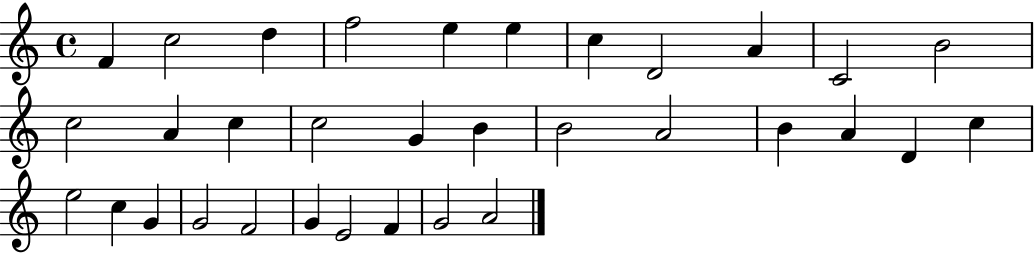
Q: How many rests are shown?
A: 0